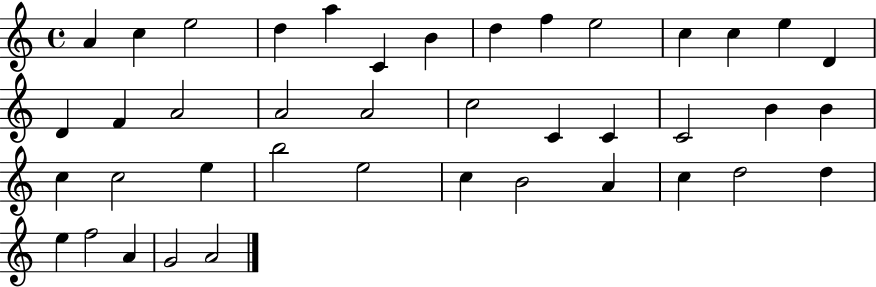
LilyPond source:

{
  \clef treble
  \time 4/4
  \defaultTimeSignature
  \key c \major
  a'4 c''4 e''2 | d''4 a''4 c'4 b'4 | d''4 f''4 e''2 | c''4 c''4 e''4 d'4 | \break d'4 f'4 a'2 | a'2 a'2 | c''2 c'4 c'4 | c'2 b'4 b'4 | \break c''4 c''2 e''4 | b''2 e''2 | c''4 b'2 a'4 | c''4 d''2 d''4 | \break e''4 f''2 a'4 | g'2 a'2 | \bar "|."
}